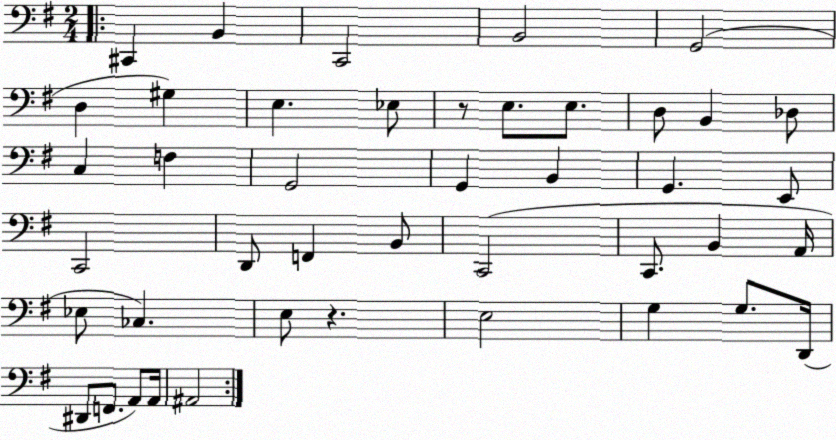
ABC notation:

X:1
T:
M:2/4
L:1/8
K:G clef=bass
|: ^C,,2 B,,2 | C,,4 | B,,4 | (G,,4 |
D,2 ^G,2) | E,3 _E, | z E,3/2 E,3/2 | D, B,,2 _D, |
C,2 =F,2 | G,,4 | G,,2 B,,2 | G,,3 E,, |
C,,4 | D,, =F,,2 B,, | (C,,4 | C,,3/2 B,,2 A,,/2 |
_E, _C,3) | E, z3 | E,4 | G,2 G,3/2 (D,,/2 |
^D,, =F,,3/2 A,,) A,,/2 | ^A,,4 :|